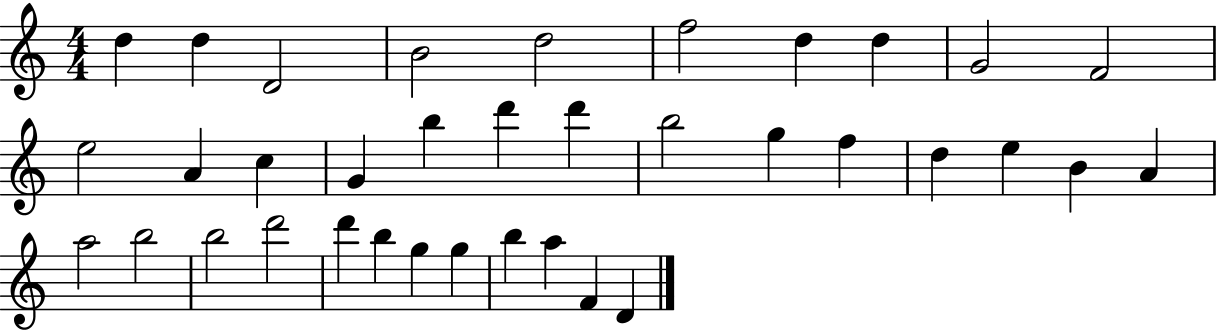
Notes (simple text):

D5/q D5/q D4/h B4/h D5/h F5/h D5/q D5/q G4/h F4/h E5/h A4/q C5/q G4/q B5/q D6/q D6/q B5/h G5/q F5/q D5/q E5/q B4/q A4/q A5/h B5/h B5/h D6/h D6/q B5/q G5/q G5/q B5/q A5/q F4/q D4/q